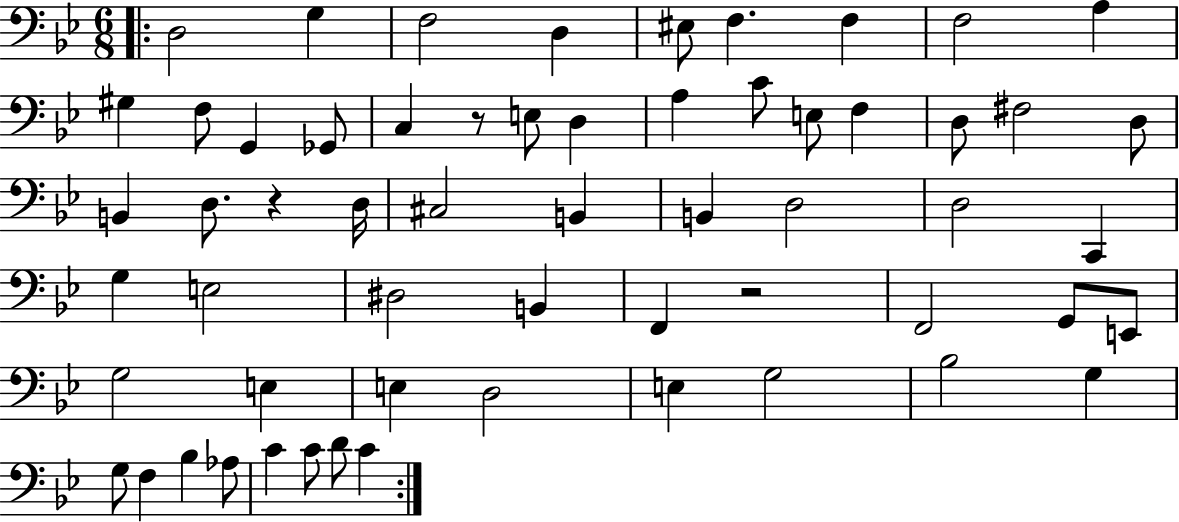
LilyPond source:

{
  \clef bass
  \numericTimeSignature
  \time 6/8
  \key bes \major
  \repeat volta 2 { \bar ".|:" d2 g4 | f2 d4 | eis8 f4. f4 | f2 a4 | \break gis4 f8 g,4 ges,8 | c4 r8 e8 d4 | a4 c'8 e8 f4 | d8 fis2 d8 | \break b,4 d8. r4 d16 | cis2 b,4 | b,4 d2 | d2 c,4 | \break g4 e2 | dis2 b,4 | f,4 r2 | f,2 g,8 e,8 | \break g2 e4 | e4 d2 | e4 g2 | bes2 g4 | \break g8 f4 bes4 aes8 | c'4 c'8 d'8 c'4 | }
}